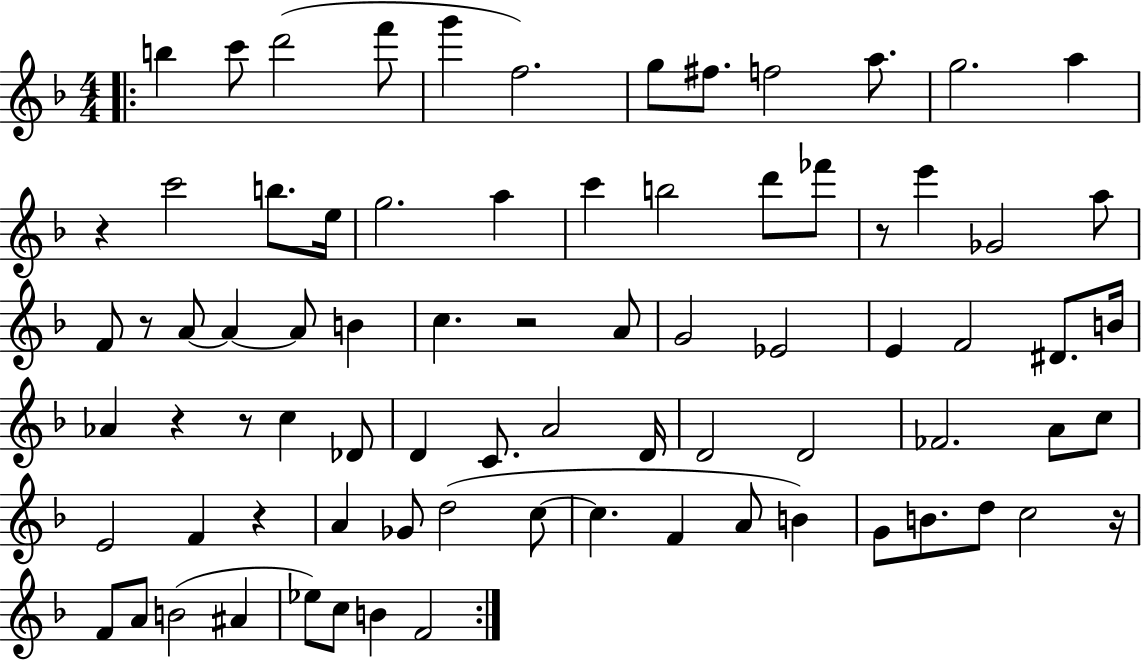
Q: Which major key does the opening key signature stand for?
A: F major